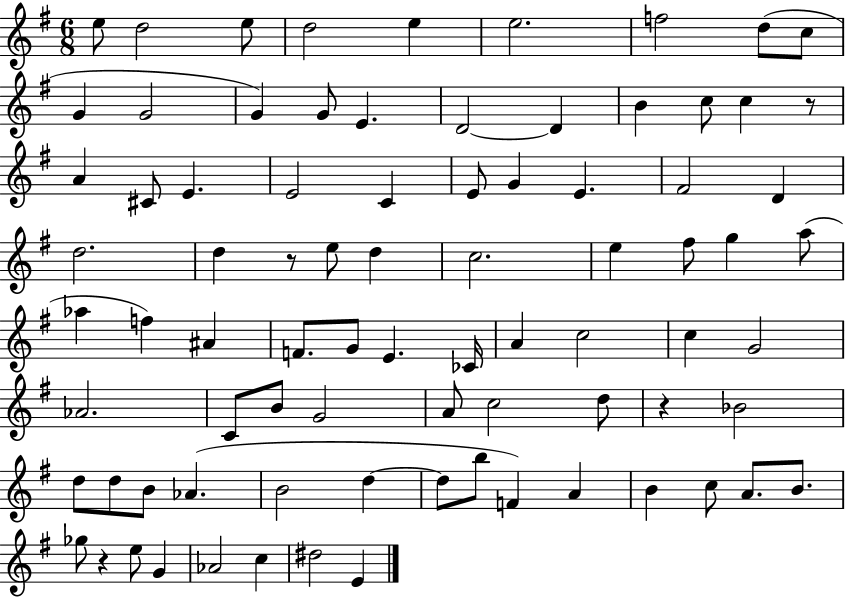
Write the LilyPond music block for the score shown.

{
  \clef treble
  \numericTimeSignature
  \time 6/8
  \key g \major
  e''8 d''2 e''8 | d''2 e''4 | e''2. | f''2 d''8( c''8 | \break g'4 g'2 | g'4) g'8 e'4. | d'2~ d'4 | b'4 c''8 c''4 r8 | \break a'4 cis'8 e'4. | e'2 c'4 | e'8 g'4 e'4. | fis'2 d'4 | \break d''2. | d''4 r8 e''8 d''4 | c''2. | e''4 fis''8 g''4 a''8( | \break aes''4 f''4) ais'4 | f'8. g'8 e'4. ces'16 | a'4 c''2 | c''4 g'2 | \break aes'2. | c'8 b'8 g'2 | a'8 c''2 d''8 | r4 bes'2 | \break d''8 d''8 b'8 aes'4.( | b'2 d''4~ | d''8 b''8 f'4) a'4 | b'4 c''8 a'8. b'8. | \break ges''8 r4 e''8 g'4 | aes'2 c''4 | dis''2 e'4 | \bar "|."
}